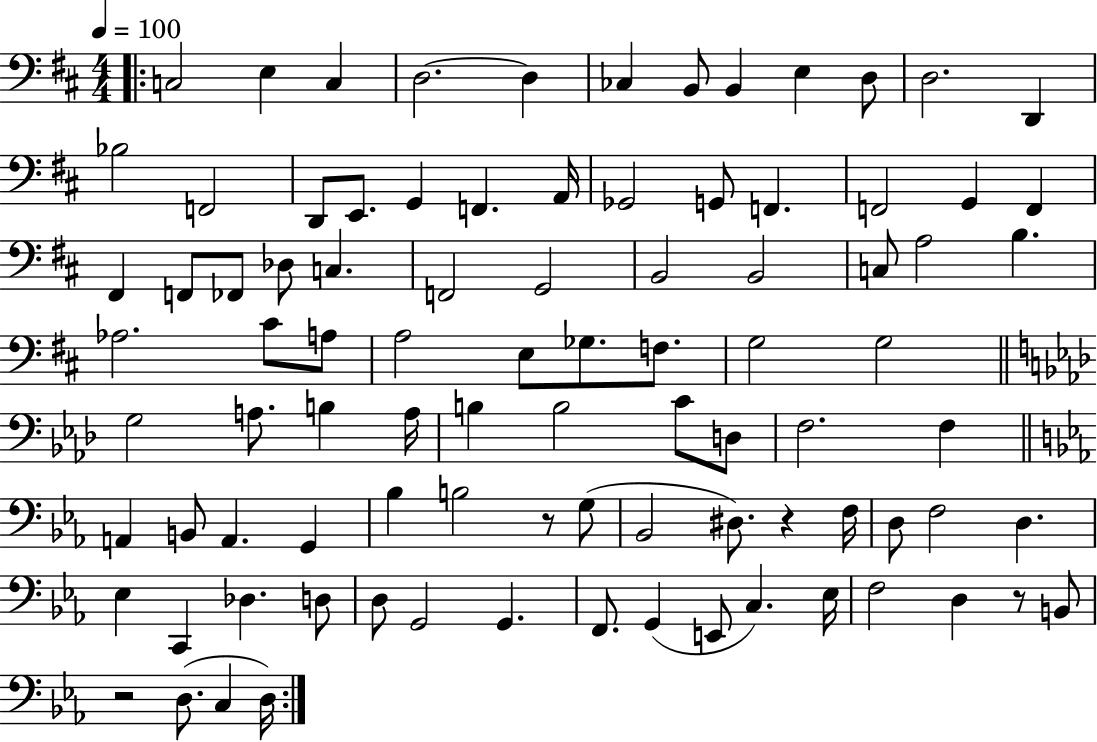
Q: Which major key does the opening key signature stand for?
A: D major